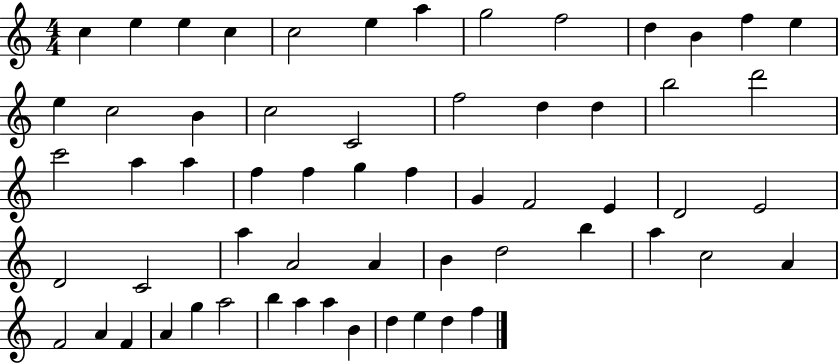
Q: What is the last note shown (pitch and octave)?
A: F5